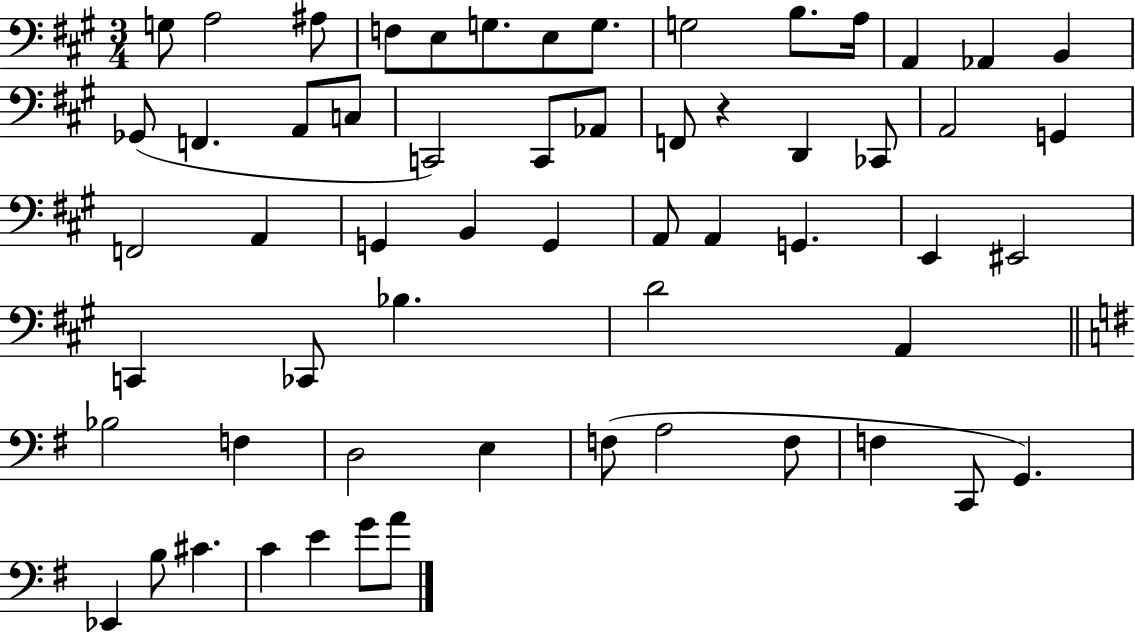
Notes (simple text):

G3/e A3/h A#3/e F3/e E3/e G3/e. E3/e G3/e. G3/h B3/e. A3/s A2/q Ab2/q B2/q Gb2/e F2/q. A2/e C3/e C2/h C2/e Ab2/e F2/e R/q D2/q Cb2/e A2/h G2/q F2/h A2/q G2/q B2/q G2/q A2/e A2/q G2/q. E2/q E#2/h C2/q Cb2/e Bb3/q. D4/h A2/q Bb3/h F3/q D3/h E3/q F3/e A3/h F3/e F3/q C2/e G2/q. Eb2/q B3/e C#4/q. C4/q E4/q G4/e A4/e